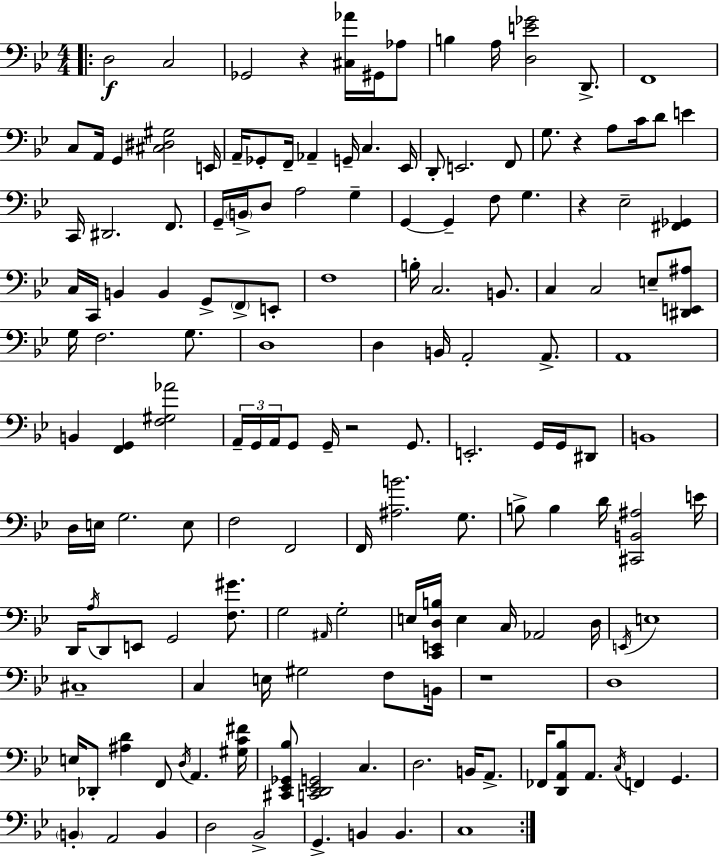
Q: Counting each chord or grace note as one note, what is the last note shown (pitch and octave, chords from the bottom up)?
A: C3